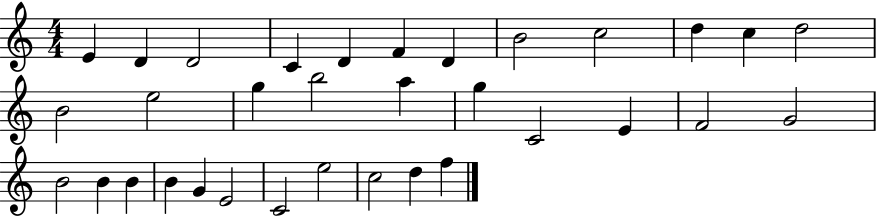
E4/q D4/q D4/h C4/q D4/q F4/q D4/q B4/h C5/h D5/q C5/q D5/h B4/h E5/h G5/q B5/h A5/q G5/q C4/h E4/q F4/h G4/h B4/h B4/q B4/q B4/q G4/q E4/h C4/h E5/h C5/h D5/q F5/q